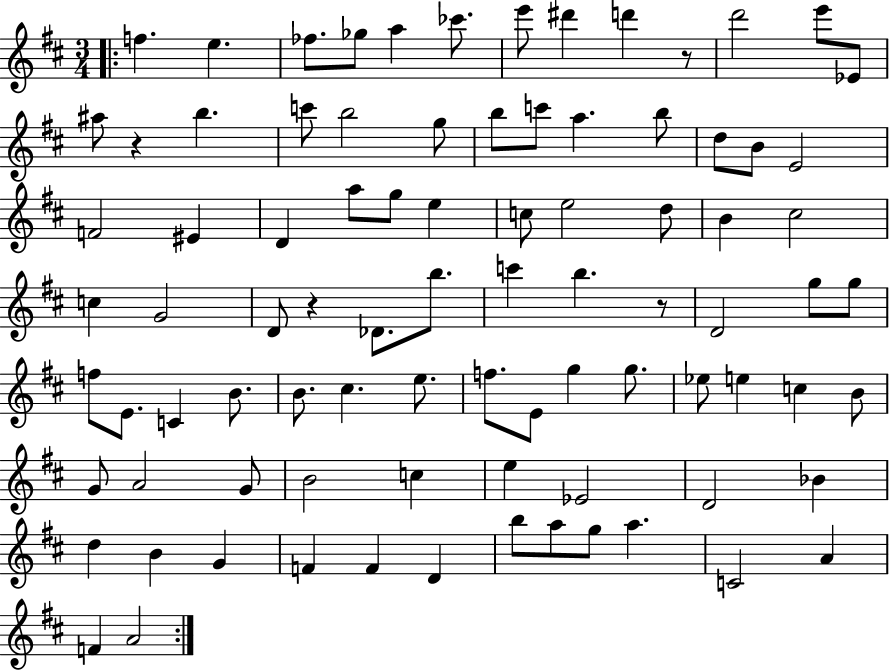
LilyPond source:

{
  \clef treble
  \numericTimeSignature
  \time 3/4
  \key d \major
  \repeat volta 2 { \bar ".|:" f''4. e''4. | fes''8. ges''8 a''4 ces'''8. | e'''8 dis'''4 d'''4 r8 | d'''2 e'''8 ees'8 | \break ais''8 r4 b''4. | c'''8 b''2 g''8 | b''8 c'''8 a''4. b''8 | d''8 b'8 e'2 | \break f'2 eis'4 | d'4 a''8 g''8 e''4 | c''8 e''2 d''8 | b'4 cis''2 | \break c''4 g'2 | d'8 r4 des'8. b''8. | c'''4 b''4. r8 | d'2 g''8 g''8 | \break f''8 e'8. c'4 b'8. | b'8. cis''4. e''8. | f''8. e'8 g''4 g''8. | ees''8 e''4 c''4 b'8 | \break g'8 a'2 g'8 | b'2 c''4 | e''4 ees'2 | d'2 bes'4 | \break d''4 b'4 g'4 | f'4 f'4 d'4 | b''8 a''8 g''8 a''4. | c'2 a'4 | \break f'4 a'2 | }
}